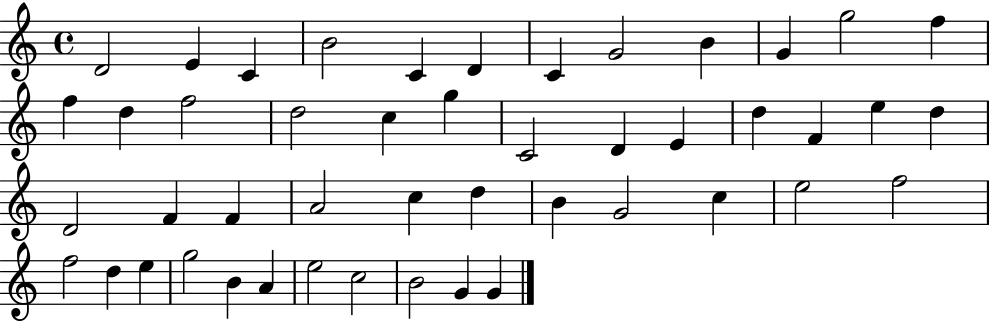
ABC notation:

X:1
T:
M:C
L:1/8
K:C
D4 E2 C2 | B4 C2 D2 | C2 G4 B2 | G2 g4 f2 |
f2 d2 f4 | d4 c2 g2 | C4 D2 E2 | d2 F2 e2 d2 |
D4 F2 F2 | A4 c2 d2 | B2 G4 c2 | e4 f4 |
f4 d2 e2 | g4 B2 A2 | e4 c4 | B4 G2 G2 |]